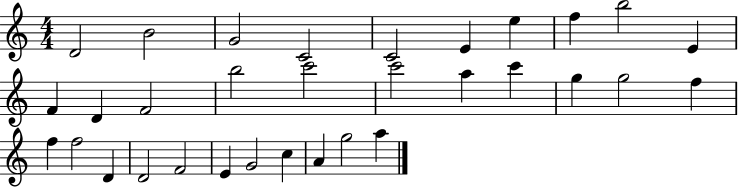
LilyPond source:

{
  \clef treble
  \numericTimeSignature
  \time 4/4
  \key c \major
  d'2 b'2 | g'2 c'2 | c'2 e'4 e''4 | f''4 b''2 e'4 | \break f'4 d'4 f'2 | b''2 c'''2 | c'''2 a''4 c'''4 | g''4 g''2 f''4 | \break f''4 f''2 d'4 | d'2 f'2 | e'4 g'2 c''4 | a'4 g''2 a''4 | \break \bar "|."
}